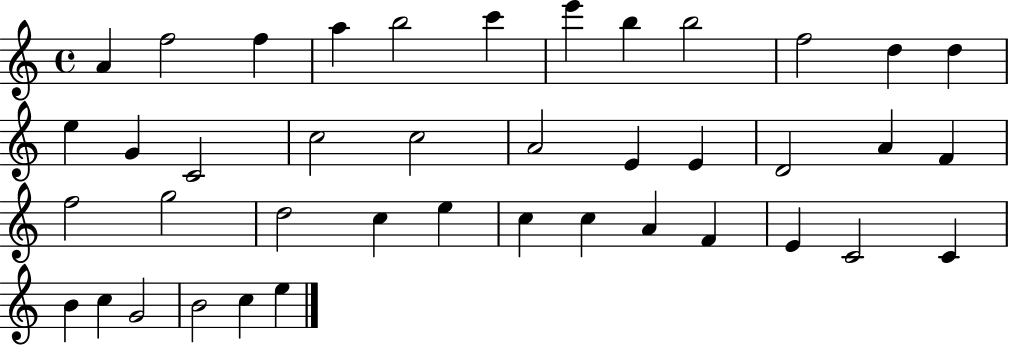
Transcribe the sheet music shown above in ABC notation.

X:1
T:
M:C
L:1/8
K:C
A2 f4 f2 | a2 b4 c'2 | e'2 b2 b4 | f4 d2 d2 |
e2 G2 C4 | c4 c4 | A4 E2 E2 | D4 A2 F2 |
f4 g4 | d4 c2 e2 | c2 c2 A2 F2 | E2 C4 C2 |
B2 c2 G4 | B4 c2 e2 |]